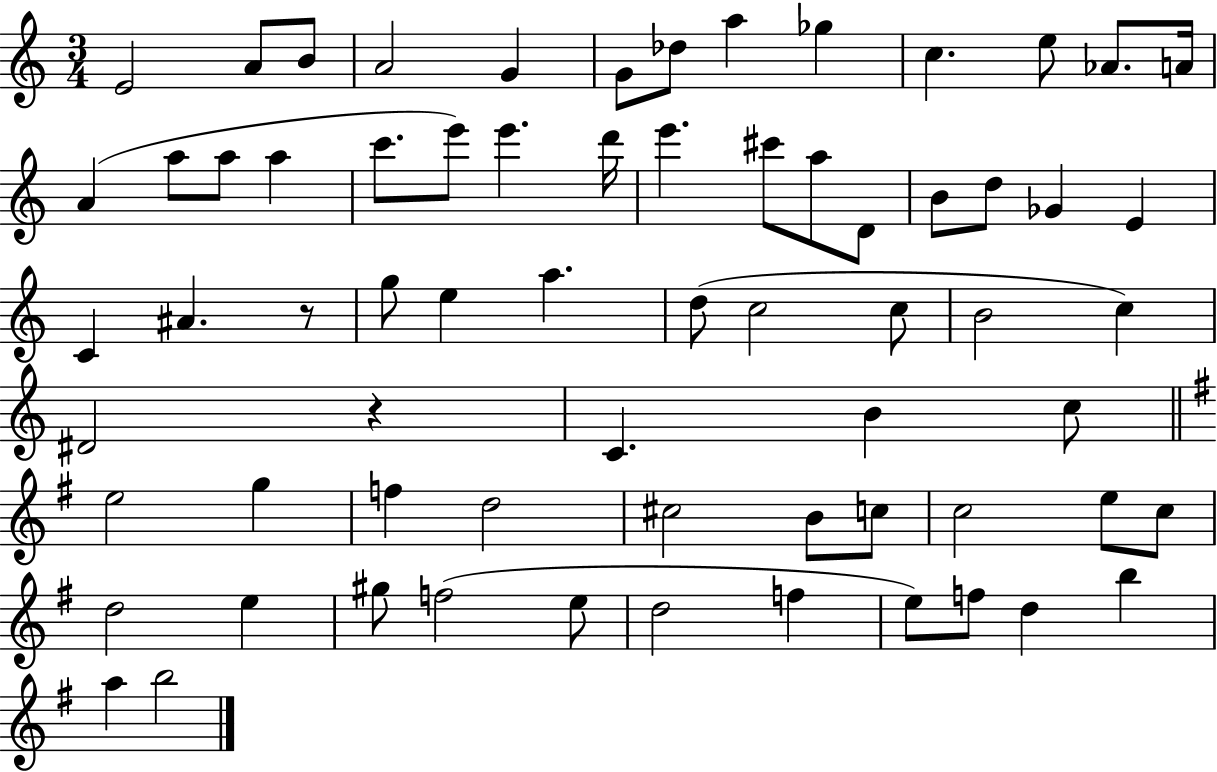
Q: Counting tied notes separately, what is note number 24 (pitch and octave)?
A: A5